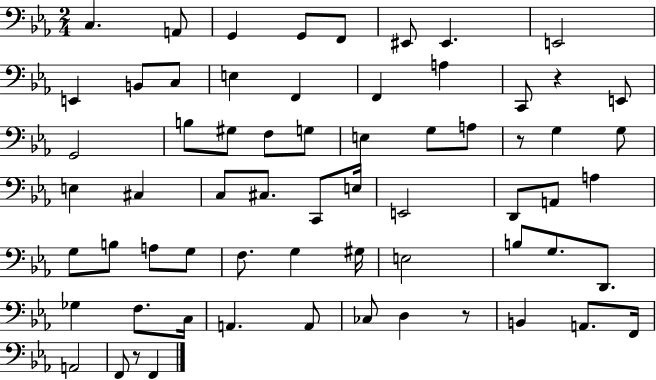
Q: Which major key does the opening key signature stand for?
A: Eb major